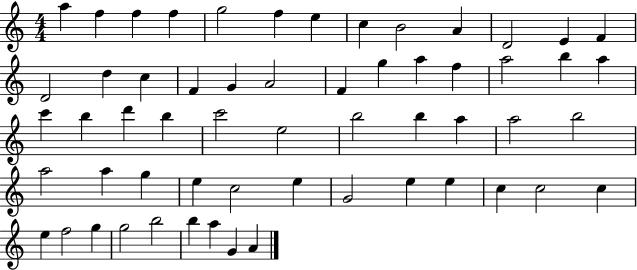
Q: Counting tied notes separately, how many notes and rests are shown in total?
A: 58